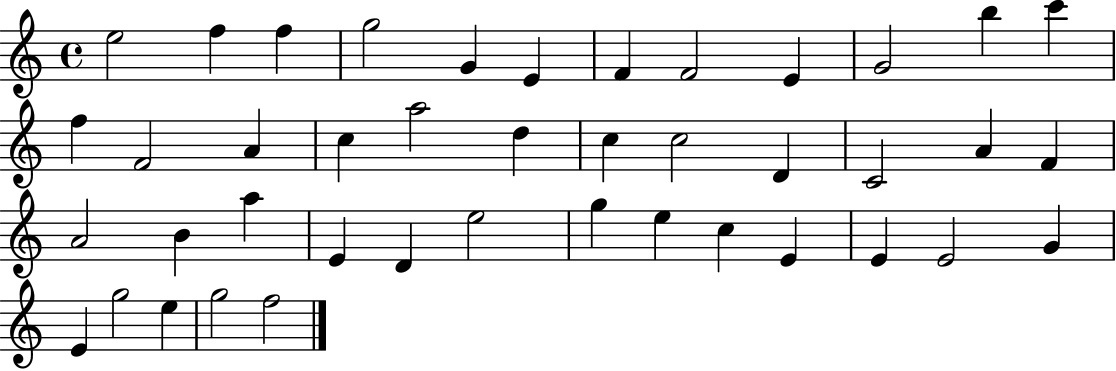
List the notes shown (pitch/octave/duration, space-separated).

E5/h F5/q F5/q G5/h G4/q E4/q F4/q F4/h E4/q G4/h B5/q C6/q F5/q F4/h A4/q C5/q A5/h D5/q C5/q C5/h D4/q C4/h A4/q F4/q A4/h B4/q A5/q E4/q D4/q E5/h G5/q E5/q C5/q E4/q E4/q E4/h G4/q E4/q G5/h E5/q G5/h F5/h